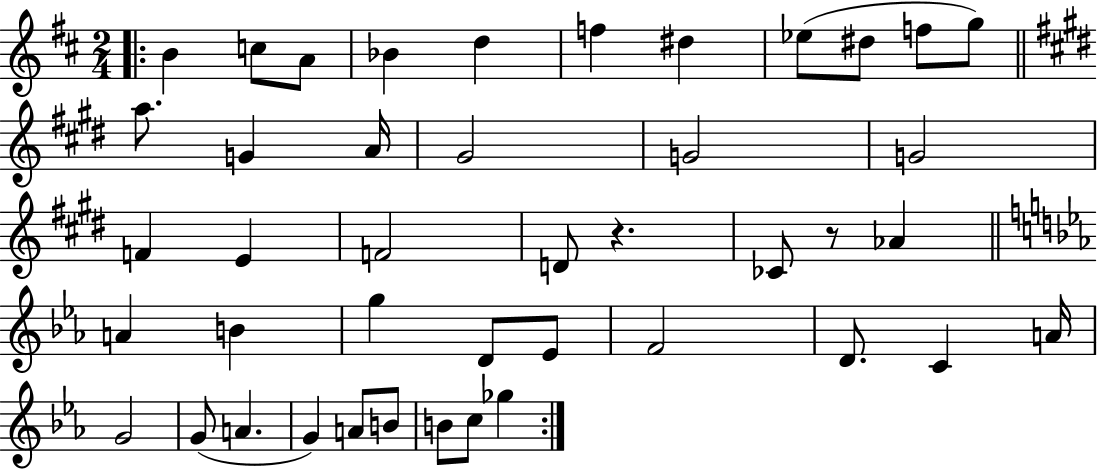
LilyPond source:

{
  \clef treble
  \numericTimeSignature
  \time 2/4
  \key d \major
  \repeat volta 2 { \bar ".|:" b'4 c''8 a'8 | bes'4 d''4 | f''4 dis''4 | ees''8( dis''8 f''8 g''8) | \break \bar "||" \break \key e \major a''8. g'4 a'16 | gis'2 | g'2 | g'2 | \break f'4 e'4 | f'2 | d'8 r4. | ces'8 r8 aes'4 | \break \bar "||" \break \key ees \major a'4 b'4 | g''4 d'8 ees'8 | f'2 | d'8. c'4 a'16 | \break g'2 | g'8( a'4. | g'4) a'8 b'8 | b'8 c''8 ges''4 | \break }
}